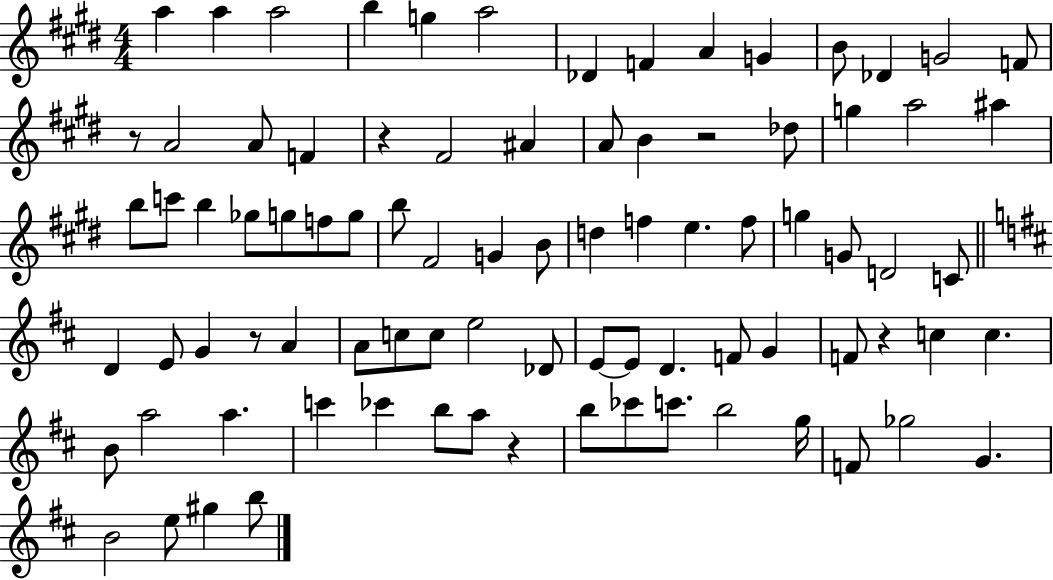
A5/q A5/q A5/h B5/q G5/q A5/h Db4/q F4/q A4/q G4/q B4/e Db4/q G4/h F4/e R/e A4/h A4/e F4/q R/q F#4/h A#4/q A4/e B4/q R/h Db5/e G5/q A5/h A#5/q B5/e C6/e B5/q Gb5/e G5/e F5/e G5/e B5/e F#4/h G4/q B4/e D5/q F5/q E5/q. F5/e G5/q G4/e D4/h C4/e D4/q E4/e G4/q R/e A4/q A4/e C5/e C5/e E5/h Db4/e E4/e E4/e D4/q. F4/e G4/q F4/e R/q C5/q C5/q. B4/e A5/h A5/q. C6/q Cb6/q B5/e A5/e R/q B5/e Cb6/e C6/e. B5/h G5/s F4/e Gb5/h G4/q. B4/h E5/e G#5/q B5/e